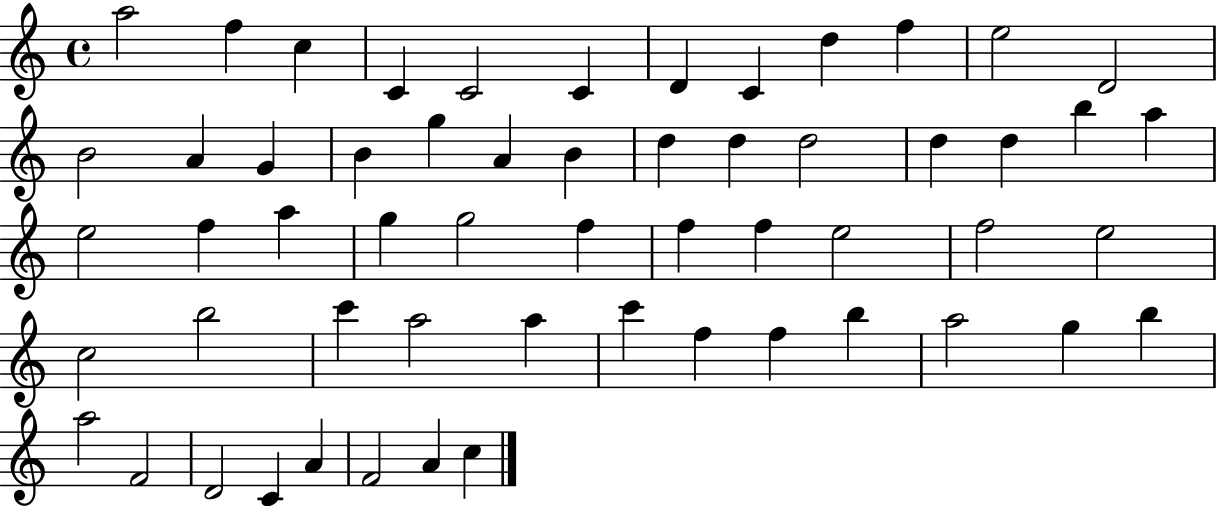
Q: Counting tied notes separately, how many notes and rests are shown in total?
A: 57